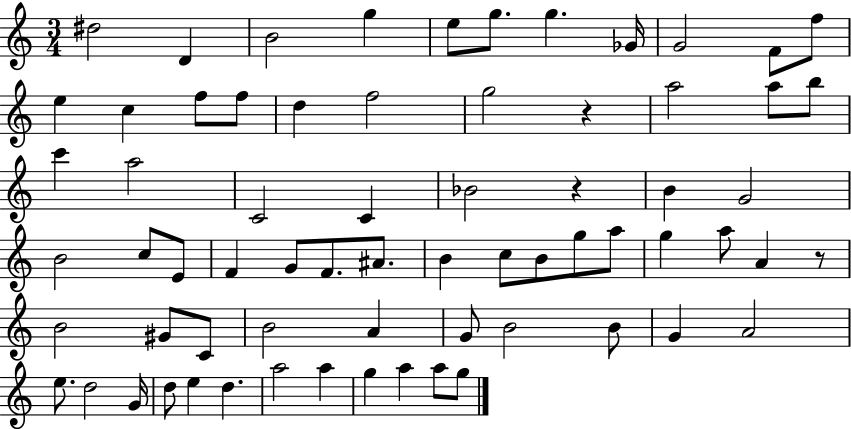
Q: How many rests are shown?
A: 3